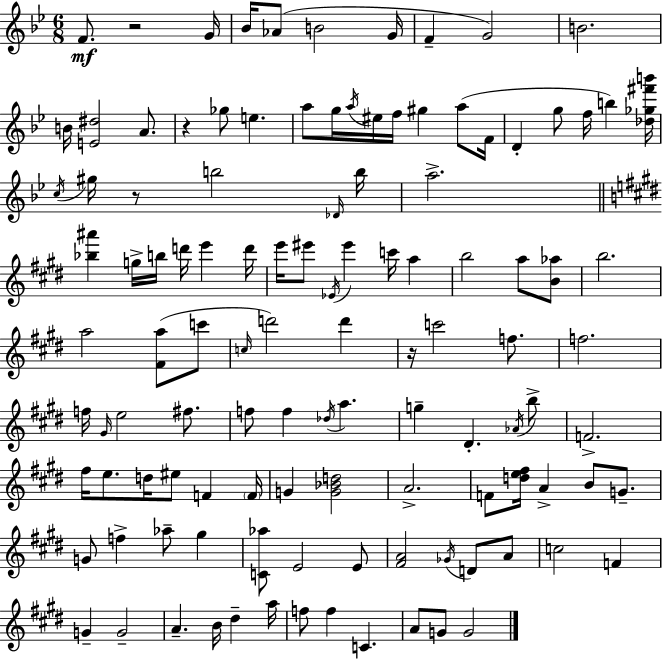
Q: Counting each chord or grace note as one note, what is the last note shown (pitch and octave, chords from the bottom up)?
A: G4